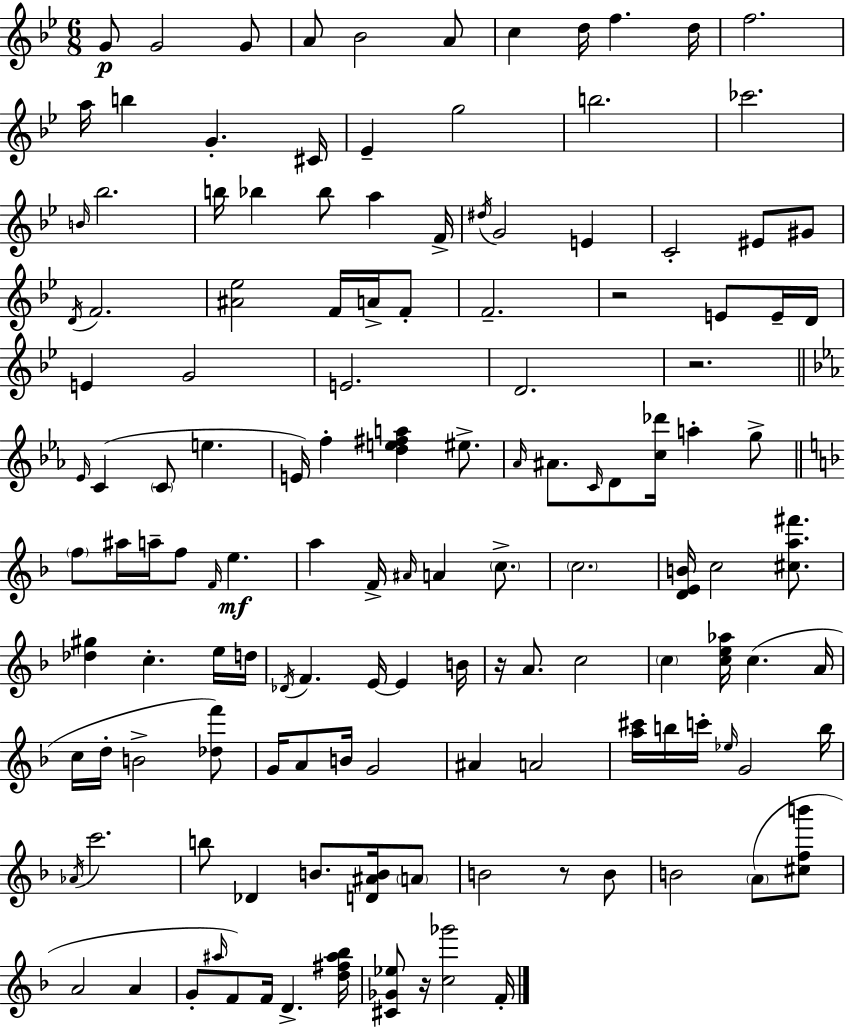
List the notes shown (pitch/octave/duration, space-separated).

G4/e G4/h G4/e A4/e Bb4/h A4/e C5/q D5/s F5/q. D5/s F5/h. A5/s B5/q G4/q. C#4/s Eb4/q G5/h B5/h. Cb6/h. {B4/s} Bb5/h. B5/s Bb5/q Bb5/e A5/q F4/s {D#5/s} G4/h E4/q C4/h E#4/e G#4/e {D4/s} F4/h. [A#4,Eb5]/h F4/s A4/s F4/e F4/h. R/h E4/e E4/s D4/s E4/q G4/h E4/h. D4/h. R/h. {Eb4/s} C4/q C4/e E5/q. E4/s F5/q [D5,E5,F#5,A5]/q E#5/e. {Ab4/s} A#4/e. {C4/s} D4/e [C5,Db6]/s A5/q G5/e F5/e A#5/s A5/s F5/e {F4/s} E5/q. A5/q F4/s {A#4/s} A4/q C5/e. C5/h. [D4,E4,B4]/s C5/h [C#5,A5,F#6]/e. [Db5,G#5]/q C5/q. E5/s D5/s {Db4/s} F4/q. E4/s E4/q B4/s R/s A4/e. C5/h C5/q [C5,E5,Ab5]/s C5/q. A4/s C5/s D5/s B4/h [Db5,F6]/e G4/s A4/e B4/s G4/h A#4/q A4/h [A5,C#6]/s B5/s C6/s {Eb5/s} G4/h B5/s {Ab4/s} C6/h. B5/e Db4/q B4/e. [D4,A#4,B4]/s A4/e B4/h R/e B4/e B4/h A4/e [C#5,F5,B6]/e A4/h A4/q G4/e {A#5/s} F4/e F4/s D4/q. [D5,F#5,A#5,Bb5]/s [C#4,Gb4,Eb5]/e R/s [C5,Gb6]/h F4/s